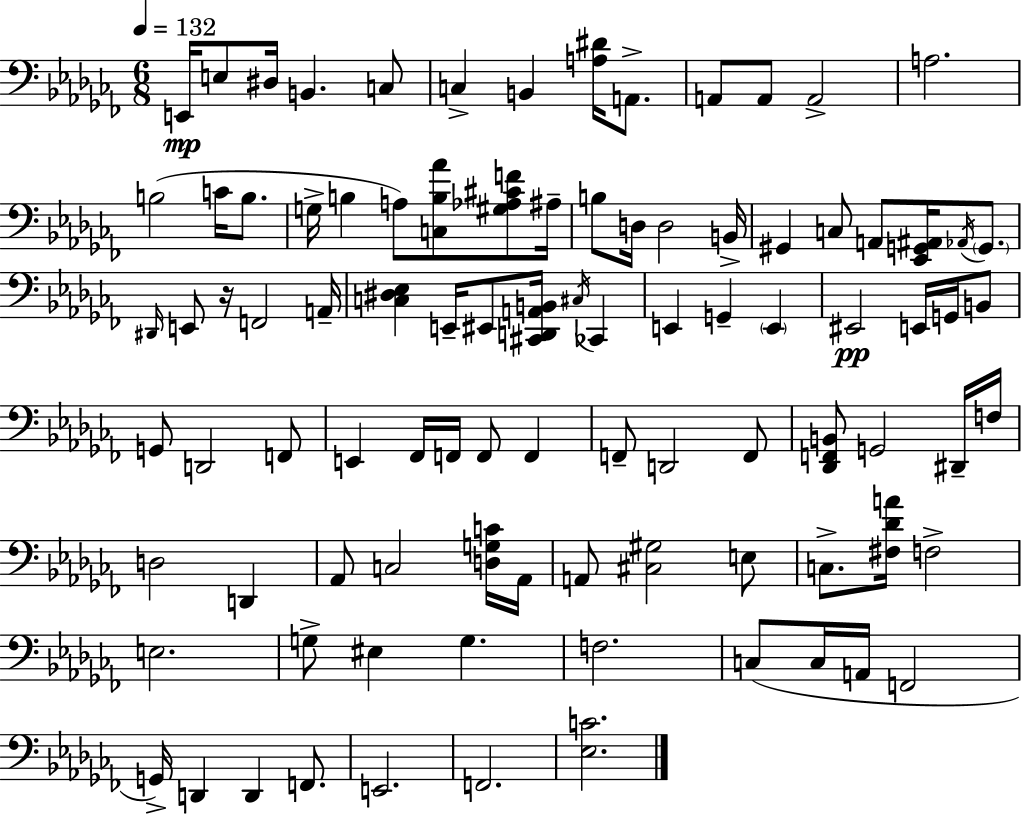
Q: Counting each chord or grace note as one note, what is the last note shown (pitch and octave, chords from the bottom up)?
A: [Eb3,C4]